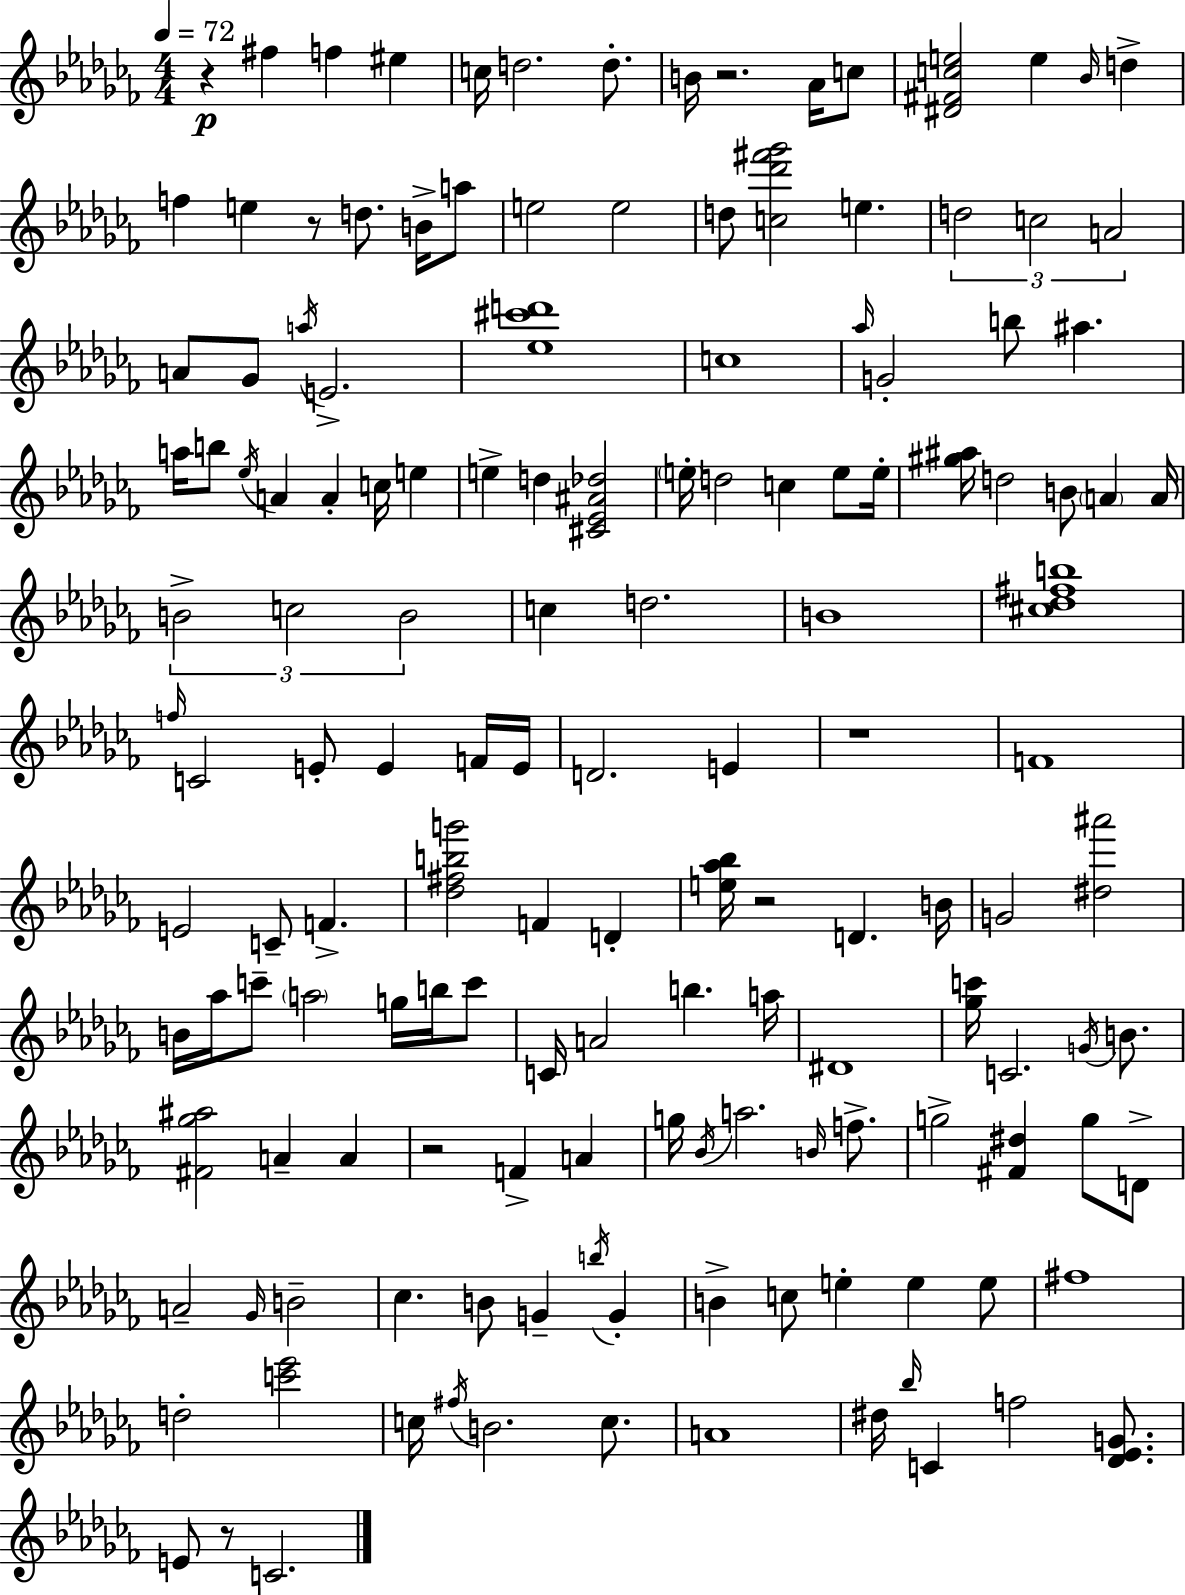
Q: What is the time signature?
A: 4/4